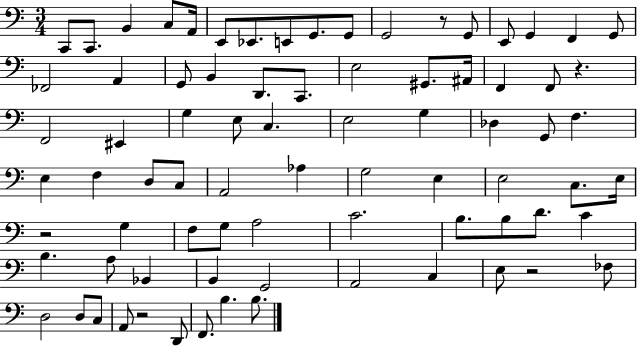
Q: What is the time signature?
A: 3/4